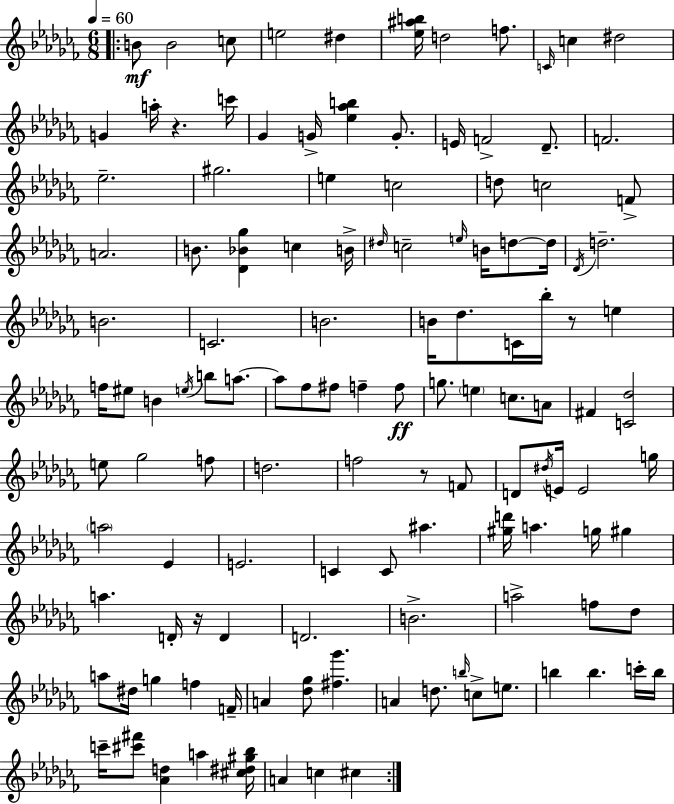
B4/e B4/h C5/e E5/h D#5/q [Eb5,A#5,B5]/s D5/h F5/e. {C4/s} C5/q D#5/h G4/q A5/s R/q. C6/s Gb4/q G4/s [Eb5,Ab5,B5]/q G4/e. E4/s F4/h Db4/e. F4/h. Eb5/h. G#5/h. E5/q C5/h D5/e C5/h F4/e A4/h. B4/e. [Db4,Bb4,Gb5]/q C5/q B4/s {D#5/s} C5/h {E5/s} B4/s D5/e D5/s {Db4/s} D5/h. B4/h. C4/h. B4/h. B4/s Db5/e. C4/s Bb5/s R/e E5/q F5/s E#5/e B4/q {E5/s} B5/e A5/e. A5/e Fb5/e F#5/e F5/q F5/e G5/e. E5/q C5/e. A4/e F#4/q [C4,Db5]/h E5/e Gb5/h F5/e D5/h. F5/h R/e F4/e D4/e {D#5/s} E4/s E4/h G5/s A5/h Eb4/q E4/h. C4/q C4/e A#5/q. [G#5,D6]/s A5/q. G5/s G#5/q A5/q. D4/s R/s D4/q D4/h. B4/h. A5/h F5/e Db5/e A5/e D#5/s G5/q F5/q F4/s A4/q [Db5,Gb5]/e [F#5,Gb6]/q. A4/q D5/e. {B5/s} C5/e E5/e. B5/q B5/q. C6/s B5/s C6/s [C#6,F#6]/e [Ab4,D5]/q A5/q [C#5,D#5,G#5,Bb5]/s A4/q C5/q C#5/q